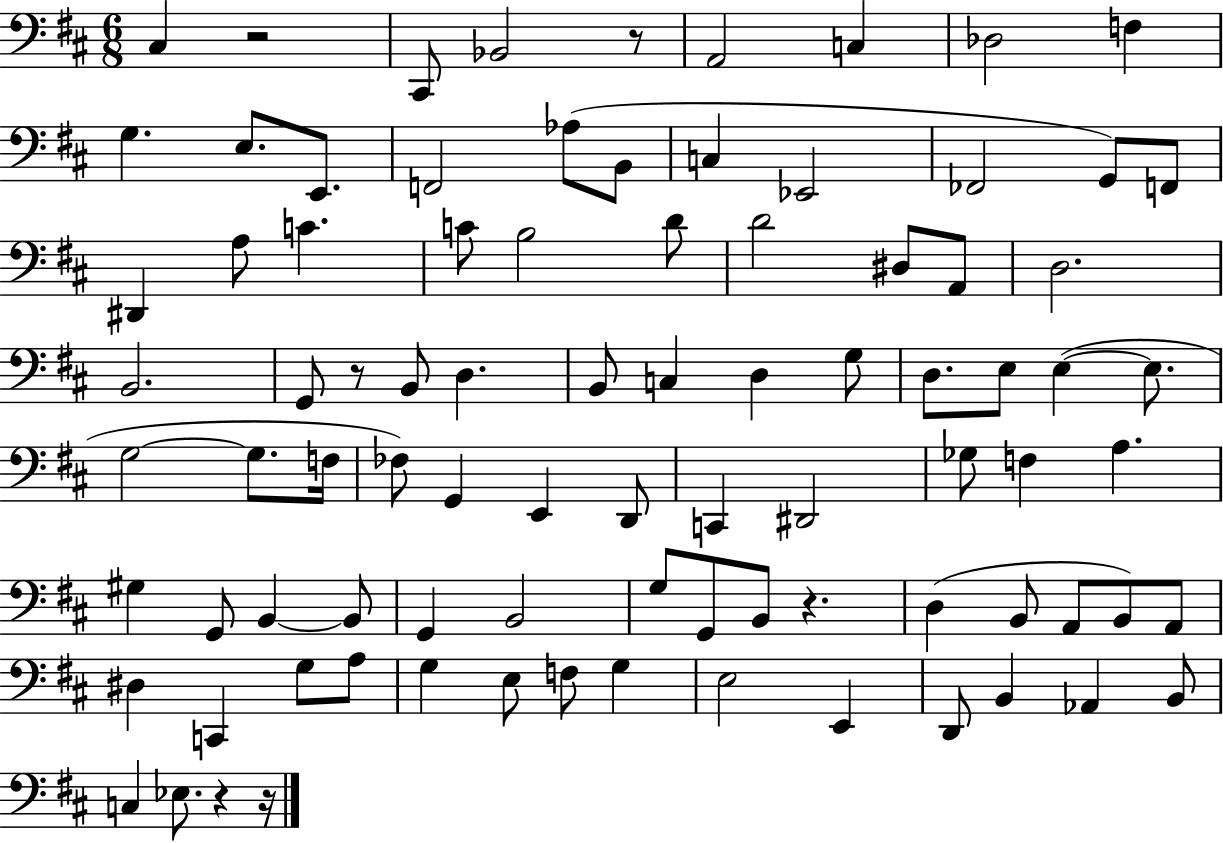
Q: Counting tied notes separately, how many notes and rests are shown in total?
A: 88